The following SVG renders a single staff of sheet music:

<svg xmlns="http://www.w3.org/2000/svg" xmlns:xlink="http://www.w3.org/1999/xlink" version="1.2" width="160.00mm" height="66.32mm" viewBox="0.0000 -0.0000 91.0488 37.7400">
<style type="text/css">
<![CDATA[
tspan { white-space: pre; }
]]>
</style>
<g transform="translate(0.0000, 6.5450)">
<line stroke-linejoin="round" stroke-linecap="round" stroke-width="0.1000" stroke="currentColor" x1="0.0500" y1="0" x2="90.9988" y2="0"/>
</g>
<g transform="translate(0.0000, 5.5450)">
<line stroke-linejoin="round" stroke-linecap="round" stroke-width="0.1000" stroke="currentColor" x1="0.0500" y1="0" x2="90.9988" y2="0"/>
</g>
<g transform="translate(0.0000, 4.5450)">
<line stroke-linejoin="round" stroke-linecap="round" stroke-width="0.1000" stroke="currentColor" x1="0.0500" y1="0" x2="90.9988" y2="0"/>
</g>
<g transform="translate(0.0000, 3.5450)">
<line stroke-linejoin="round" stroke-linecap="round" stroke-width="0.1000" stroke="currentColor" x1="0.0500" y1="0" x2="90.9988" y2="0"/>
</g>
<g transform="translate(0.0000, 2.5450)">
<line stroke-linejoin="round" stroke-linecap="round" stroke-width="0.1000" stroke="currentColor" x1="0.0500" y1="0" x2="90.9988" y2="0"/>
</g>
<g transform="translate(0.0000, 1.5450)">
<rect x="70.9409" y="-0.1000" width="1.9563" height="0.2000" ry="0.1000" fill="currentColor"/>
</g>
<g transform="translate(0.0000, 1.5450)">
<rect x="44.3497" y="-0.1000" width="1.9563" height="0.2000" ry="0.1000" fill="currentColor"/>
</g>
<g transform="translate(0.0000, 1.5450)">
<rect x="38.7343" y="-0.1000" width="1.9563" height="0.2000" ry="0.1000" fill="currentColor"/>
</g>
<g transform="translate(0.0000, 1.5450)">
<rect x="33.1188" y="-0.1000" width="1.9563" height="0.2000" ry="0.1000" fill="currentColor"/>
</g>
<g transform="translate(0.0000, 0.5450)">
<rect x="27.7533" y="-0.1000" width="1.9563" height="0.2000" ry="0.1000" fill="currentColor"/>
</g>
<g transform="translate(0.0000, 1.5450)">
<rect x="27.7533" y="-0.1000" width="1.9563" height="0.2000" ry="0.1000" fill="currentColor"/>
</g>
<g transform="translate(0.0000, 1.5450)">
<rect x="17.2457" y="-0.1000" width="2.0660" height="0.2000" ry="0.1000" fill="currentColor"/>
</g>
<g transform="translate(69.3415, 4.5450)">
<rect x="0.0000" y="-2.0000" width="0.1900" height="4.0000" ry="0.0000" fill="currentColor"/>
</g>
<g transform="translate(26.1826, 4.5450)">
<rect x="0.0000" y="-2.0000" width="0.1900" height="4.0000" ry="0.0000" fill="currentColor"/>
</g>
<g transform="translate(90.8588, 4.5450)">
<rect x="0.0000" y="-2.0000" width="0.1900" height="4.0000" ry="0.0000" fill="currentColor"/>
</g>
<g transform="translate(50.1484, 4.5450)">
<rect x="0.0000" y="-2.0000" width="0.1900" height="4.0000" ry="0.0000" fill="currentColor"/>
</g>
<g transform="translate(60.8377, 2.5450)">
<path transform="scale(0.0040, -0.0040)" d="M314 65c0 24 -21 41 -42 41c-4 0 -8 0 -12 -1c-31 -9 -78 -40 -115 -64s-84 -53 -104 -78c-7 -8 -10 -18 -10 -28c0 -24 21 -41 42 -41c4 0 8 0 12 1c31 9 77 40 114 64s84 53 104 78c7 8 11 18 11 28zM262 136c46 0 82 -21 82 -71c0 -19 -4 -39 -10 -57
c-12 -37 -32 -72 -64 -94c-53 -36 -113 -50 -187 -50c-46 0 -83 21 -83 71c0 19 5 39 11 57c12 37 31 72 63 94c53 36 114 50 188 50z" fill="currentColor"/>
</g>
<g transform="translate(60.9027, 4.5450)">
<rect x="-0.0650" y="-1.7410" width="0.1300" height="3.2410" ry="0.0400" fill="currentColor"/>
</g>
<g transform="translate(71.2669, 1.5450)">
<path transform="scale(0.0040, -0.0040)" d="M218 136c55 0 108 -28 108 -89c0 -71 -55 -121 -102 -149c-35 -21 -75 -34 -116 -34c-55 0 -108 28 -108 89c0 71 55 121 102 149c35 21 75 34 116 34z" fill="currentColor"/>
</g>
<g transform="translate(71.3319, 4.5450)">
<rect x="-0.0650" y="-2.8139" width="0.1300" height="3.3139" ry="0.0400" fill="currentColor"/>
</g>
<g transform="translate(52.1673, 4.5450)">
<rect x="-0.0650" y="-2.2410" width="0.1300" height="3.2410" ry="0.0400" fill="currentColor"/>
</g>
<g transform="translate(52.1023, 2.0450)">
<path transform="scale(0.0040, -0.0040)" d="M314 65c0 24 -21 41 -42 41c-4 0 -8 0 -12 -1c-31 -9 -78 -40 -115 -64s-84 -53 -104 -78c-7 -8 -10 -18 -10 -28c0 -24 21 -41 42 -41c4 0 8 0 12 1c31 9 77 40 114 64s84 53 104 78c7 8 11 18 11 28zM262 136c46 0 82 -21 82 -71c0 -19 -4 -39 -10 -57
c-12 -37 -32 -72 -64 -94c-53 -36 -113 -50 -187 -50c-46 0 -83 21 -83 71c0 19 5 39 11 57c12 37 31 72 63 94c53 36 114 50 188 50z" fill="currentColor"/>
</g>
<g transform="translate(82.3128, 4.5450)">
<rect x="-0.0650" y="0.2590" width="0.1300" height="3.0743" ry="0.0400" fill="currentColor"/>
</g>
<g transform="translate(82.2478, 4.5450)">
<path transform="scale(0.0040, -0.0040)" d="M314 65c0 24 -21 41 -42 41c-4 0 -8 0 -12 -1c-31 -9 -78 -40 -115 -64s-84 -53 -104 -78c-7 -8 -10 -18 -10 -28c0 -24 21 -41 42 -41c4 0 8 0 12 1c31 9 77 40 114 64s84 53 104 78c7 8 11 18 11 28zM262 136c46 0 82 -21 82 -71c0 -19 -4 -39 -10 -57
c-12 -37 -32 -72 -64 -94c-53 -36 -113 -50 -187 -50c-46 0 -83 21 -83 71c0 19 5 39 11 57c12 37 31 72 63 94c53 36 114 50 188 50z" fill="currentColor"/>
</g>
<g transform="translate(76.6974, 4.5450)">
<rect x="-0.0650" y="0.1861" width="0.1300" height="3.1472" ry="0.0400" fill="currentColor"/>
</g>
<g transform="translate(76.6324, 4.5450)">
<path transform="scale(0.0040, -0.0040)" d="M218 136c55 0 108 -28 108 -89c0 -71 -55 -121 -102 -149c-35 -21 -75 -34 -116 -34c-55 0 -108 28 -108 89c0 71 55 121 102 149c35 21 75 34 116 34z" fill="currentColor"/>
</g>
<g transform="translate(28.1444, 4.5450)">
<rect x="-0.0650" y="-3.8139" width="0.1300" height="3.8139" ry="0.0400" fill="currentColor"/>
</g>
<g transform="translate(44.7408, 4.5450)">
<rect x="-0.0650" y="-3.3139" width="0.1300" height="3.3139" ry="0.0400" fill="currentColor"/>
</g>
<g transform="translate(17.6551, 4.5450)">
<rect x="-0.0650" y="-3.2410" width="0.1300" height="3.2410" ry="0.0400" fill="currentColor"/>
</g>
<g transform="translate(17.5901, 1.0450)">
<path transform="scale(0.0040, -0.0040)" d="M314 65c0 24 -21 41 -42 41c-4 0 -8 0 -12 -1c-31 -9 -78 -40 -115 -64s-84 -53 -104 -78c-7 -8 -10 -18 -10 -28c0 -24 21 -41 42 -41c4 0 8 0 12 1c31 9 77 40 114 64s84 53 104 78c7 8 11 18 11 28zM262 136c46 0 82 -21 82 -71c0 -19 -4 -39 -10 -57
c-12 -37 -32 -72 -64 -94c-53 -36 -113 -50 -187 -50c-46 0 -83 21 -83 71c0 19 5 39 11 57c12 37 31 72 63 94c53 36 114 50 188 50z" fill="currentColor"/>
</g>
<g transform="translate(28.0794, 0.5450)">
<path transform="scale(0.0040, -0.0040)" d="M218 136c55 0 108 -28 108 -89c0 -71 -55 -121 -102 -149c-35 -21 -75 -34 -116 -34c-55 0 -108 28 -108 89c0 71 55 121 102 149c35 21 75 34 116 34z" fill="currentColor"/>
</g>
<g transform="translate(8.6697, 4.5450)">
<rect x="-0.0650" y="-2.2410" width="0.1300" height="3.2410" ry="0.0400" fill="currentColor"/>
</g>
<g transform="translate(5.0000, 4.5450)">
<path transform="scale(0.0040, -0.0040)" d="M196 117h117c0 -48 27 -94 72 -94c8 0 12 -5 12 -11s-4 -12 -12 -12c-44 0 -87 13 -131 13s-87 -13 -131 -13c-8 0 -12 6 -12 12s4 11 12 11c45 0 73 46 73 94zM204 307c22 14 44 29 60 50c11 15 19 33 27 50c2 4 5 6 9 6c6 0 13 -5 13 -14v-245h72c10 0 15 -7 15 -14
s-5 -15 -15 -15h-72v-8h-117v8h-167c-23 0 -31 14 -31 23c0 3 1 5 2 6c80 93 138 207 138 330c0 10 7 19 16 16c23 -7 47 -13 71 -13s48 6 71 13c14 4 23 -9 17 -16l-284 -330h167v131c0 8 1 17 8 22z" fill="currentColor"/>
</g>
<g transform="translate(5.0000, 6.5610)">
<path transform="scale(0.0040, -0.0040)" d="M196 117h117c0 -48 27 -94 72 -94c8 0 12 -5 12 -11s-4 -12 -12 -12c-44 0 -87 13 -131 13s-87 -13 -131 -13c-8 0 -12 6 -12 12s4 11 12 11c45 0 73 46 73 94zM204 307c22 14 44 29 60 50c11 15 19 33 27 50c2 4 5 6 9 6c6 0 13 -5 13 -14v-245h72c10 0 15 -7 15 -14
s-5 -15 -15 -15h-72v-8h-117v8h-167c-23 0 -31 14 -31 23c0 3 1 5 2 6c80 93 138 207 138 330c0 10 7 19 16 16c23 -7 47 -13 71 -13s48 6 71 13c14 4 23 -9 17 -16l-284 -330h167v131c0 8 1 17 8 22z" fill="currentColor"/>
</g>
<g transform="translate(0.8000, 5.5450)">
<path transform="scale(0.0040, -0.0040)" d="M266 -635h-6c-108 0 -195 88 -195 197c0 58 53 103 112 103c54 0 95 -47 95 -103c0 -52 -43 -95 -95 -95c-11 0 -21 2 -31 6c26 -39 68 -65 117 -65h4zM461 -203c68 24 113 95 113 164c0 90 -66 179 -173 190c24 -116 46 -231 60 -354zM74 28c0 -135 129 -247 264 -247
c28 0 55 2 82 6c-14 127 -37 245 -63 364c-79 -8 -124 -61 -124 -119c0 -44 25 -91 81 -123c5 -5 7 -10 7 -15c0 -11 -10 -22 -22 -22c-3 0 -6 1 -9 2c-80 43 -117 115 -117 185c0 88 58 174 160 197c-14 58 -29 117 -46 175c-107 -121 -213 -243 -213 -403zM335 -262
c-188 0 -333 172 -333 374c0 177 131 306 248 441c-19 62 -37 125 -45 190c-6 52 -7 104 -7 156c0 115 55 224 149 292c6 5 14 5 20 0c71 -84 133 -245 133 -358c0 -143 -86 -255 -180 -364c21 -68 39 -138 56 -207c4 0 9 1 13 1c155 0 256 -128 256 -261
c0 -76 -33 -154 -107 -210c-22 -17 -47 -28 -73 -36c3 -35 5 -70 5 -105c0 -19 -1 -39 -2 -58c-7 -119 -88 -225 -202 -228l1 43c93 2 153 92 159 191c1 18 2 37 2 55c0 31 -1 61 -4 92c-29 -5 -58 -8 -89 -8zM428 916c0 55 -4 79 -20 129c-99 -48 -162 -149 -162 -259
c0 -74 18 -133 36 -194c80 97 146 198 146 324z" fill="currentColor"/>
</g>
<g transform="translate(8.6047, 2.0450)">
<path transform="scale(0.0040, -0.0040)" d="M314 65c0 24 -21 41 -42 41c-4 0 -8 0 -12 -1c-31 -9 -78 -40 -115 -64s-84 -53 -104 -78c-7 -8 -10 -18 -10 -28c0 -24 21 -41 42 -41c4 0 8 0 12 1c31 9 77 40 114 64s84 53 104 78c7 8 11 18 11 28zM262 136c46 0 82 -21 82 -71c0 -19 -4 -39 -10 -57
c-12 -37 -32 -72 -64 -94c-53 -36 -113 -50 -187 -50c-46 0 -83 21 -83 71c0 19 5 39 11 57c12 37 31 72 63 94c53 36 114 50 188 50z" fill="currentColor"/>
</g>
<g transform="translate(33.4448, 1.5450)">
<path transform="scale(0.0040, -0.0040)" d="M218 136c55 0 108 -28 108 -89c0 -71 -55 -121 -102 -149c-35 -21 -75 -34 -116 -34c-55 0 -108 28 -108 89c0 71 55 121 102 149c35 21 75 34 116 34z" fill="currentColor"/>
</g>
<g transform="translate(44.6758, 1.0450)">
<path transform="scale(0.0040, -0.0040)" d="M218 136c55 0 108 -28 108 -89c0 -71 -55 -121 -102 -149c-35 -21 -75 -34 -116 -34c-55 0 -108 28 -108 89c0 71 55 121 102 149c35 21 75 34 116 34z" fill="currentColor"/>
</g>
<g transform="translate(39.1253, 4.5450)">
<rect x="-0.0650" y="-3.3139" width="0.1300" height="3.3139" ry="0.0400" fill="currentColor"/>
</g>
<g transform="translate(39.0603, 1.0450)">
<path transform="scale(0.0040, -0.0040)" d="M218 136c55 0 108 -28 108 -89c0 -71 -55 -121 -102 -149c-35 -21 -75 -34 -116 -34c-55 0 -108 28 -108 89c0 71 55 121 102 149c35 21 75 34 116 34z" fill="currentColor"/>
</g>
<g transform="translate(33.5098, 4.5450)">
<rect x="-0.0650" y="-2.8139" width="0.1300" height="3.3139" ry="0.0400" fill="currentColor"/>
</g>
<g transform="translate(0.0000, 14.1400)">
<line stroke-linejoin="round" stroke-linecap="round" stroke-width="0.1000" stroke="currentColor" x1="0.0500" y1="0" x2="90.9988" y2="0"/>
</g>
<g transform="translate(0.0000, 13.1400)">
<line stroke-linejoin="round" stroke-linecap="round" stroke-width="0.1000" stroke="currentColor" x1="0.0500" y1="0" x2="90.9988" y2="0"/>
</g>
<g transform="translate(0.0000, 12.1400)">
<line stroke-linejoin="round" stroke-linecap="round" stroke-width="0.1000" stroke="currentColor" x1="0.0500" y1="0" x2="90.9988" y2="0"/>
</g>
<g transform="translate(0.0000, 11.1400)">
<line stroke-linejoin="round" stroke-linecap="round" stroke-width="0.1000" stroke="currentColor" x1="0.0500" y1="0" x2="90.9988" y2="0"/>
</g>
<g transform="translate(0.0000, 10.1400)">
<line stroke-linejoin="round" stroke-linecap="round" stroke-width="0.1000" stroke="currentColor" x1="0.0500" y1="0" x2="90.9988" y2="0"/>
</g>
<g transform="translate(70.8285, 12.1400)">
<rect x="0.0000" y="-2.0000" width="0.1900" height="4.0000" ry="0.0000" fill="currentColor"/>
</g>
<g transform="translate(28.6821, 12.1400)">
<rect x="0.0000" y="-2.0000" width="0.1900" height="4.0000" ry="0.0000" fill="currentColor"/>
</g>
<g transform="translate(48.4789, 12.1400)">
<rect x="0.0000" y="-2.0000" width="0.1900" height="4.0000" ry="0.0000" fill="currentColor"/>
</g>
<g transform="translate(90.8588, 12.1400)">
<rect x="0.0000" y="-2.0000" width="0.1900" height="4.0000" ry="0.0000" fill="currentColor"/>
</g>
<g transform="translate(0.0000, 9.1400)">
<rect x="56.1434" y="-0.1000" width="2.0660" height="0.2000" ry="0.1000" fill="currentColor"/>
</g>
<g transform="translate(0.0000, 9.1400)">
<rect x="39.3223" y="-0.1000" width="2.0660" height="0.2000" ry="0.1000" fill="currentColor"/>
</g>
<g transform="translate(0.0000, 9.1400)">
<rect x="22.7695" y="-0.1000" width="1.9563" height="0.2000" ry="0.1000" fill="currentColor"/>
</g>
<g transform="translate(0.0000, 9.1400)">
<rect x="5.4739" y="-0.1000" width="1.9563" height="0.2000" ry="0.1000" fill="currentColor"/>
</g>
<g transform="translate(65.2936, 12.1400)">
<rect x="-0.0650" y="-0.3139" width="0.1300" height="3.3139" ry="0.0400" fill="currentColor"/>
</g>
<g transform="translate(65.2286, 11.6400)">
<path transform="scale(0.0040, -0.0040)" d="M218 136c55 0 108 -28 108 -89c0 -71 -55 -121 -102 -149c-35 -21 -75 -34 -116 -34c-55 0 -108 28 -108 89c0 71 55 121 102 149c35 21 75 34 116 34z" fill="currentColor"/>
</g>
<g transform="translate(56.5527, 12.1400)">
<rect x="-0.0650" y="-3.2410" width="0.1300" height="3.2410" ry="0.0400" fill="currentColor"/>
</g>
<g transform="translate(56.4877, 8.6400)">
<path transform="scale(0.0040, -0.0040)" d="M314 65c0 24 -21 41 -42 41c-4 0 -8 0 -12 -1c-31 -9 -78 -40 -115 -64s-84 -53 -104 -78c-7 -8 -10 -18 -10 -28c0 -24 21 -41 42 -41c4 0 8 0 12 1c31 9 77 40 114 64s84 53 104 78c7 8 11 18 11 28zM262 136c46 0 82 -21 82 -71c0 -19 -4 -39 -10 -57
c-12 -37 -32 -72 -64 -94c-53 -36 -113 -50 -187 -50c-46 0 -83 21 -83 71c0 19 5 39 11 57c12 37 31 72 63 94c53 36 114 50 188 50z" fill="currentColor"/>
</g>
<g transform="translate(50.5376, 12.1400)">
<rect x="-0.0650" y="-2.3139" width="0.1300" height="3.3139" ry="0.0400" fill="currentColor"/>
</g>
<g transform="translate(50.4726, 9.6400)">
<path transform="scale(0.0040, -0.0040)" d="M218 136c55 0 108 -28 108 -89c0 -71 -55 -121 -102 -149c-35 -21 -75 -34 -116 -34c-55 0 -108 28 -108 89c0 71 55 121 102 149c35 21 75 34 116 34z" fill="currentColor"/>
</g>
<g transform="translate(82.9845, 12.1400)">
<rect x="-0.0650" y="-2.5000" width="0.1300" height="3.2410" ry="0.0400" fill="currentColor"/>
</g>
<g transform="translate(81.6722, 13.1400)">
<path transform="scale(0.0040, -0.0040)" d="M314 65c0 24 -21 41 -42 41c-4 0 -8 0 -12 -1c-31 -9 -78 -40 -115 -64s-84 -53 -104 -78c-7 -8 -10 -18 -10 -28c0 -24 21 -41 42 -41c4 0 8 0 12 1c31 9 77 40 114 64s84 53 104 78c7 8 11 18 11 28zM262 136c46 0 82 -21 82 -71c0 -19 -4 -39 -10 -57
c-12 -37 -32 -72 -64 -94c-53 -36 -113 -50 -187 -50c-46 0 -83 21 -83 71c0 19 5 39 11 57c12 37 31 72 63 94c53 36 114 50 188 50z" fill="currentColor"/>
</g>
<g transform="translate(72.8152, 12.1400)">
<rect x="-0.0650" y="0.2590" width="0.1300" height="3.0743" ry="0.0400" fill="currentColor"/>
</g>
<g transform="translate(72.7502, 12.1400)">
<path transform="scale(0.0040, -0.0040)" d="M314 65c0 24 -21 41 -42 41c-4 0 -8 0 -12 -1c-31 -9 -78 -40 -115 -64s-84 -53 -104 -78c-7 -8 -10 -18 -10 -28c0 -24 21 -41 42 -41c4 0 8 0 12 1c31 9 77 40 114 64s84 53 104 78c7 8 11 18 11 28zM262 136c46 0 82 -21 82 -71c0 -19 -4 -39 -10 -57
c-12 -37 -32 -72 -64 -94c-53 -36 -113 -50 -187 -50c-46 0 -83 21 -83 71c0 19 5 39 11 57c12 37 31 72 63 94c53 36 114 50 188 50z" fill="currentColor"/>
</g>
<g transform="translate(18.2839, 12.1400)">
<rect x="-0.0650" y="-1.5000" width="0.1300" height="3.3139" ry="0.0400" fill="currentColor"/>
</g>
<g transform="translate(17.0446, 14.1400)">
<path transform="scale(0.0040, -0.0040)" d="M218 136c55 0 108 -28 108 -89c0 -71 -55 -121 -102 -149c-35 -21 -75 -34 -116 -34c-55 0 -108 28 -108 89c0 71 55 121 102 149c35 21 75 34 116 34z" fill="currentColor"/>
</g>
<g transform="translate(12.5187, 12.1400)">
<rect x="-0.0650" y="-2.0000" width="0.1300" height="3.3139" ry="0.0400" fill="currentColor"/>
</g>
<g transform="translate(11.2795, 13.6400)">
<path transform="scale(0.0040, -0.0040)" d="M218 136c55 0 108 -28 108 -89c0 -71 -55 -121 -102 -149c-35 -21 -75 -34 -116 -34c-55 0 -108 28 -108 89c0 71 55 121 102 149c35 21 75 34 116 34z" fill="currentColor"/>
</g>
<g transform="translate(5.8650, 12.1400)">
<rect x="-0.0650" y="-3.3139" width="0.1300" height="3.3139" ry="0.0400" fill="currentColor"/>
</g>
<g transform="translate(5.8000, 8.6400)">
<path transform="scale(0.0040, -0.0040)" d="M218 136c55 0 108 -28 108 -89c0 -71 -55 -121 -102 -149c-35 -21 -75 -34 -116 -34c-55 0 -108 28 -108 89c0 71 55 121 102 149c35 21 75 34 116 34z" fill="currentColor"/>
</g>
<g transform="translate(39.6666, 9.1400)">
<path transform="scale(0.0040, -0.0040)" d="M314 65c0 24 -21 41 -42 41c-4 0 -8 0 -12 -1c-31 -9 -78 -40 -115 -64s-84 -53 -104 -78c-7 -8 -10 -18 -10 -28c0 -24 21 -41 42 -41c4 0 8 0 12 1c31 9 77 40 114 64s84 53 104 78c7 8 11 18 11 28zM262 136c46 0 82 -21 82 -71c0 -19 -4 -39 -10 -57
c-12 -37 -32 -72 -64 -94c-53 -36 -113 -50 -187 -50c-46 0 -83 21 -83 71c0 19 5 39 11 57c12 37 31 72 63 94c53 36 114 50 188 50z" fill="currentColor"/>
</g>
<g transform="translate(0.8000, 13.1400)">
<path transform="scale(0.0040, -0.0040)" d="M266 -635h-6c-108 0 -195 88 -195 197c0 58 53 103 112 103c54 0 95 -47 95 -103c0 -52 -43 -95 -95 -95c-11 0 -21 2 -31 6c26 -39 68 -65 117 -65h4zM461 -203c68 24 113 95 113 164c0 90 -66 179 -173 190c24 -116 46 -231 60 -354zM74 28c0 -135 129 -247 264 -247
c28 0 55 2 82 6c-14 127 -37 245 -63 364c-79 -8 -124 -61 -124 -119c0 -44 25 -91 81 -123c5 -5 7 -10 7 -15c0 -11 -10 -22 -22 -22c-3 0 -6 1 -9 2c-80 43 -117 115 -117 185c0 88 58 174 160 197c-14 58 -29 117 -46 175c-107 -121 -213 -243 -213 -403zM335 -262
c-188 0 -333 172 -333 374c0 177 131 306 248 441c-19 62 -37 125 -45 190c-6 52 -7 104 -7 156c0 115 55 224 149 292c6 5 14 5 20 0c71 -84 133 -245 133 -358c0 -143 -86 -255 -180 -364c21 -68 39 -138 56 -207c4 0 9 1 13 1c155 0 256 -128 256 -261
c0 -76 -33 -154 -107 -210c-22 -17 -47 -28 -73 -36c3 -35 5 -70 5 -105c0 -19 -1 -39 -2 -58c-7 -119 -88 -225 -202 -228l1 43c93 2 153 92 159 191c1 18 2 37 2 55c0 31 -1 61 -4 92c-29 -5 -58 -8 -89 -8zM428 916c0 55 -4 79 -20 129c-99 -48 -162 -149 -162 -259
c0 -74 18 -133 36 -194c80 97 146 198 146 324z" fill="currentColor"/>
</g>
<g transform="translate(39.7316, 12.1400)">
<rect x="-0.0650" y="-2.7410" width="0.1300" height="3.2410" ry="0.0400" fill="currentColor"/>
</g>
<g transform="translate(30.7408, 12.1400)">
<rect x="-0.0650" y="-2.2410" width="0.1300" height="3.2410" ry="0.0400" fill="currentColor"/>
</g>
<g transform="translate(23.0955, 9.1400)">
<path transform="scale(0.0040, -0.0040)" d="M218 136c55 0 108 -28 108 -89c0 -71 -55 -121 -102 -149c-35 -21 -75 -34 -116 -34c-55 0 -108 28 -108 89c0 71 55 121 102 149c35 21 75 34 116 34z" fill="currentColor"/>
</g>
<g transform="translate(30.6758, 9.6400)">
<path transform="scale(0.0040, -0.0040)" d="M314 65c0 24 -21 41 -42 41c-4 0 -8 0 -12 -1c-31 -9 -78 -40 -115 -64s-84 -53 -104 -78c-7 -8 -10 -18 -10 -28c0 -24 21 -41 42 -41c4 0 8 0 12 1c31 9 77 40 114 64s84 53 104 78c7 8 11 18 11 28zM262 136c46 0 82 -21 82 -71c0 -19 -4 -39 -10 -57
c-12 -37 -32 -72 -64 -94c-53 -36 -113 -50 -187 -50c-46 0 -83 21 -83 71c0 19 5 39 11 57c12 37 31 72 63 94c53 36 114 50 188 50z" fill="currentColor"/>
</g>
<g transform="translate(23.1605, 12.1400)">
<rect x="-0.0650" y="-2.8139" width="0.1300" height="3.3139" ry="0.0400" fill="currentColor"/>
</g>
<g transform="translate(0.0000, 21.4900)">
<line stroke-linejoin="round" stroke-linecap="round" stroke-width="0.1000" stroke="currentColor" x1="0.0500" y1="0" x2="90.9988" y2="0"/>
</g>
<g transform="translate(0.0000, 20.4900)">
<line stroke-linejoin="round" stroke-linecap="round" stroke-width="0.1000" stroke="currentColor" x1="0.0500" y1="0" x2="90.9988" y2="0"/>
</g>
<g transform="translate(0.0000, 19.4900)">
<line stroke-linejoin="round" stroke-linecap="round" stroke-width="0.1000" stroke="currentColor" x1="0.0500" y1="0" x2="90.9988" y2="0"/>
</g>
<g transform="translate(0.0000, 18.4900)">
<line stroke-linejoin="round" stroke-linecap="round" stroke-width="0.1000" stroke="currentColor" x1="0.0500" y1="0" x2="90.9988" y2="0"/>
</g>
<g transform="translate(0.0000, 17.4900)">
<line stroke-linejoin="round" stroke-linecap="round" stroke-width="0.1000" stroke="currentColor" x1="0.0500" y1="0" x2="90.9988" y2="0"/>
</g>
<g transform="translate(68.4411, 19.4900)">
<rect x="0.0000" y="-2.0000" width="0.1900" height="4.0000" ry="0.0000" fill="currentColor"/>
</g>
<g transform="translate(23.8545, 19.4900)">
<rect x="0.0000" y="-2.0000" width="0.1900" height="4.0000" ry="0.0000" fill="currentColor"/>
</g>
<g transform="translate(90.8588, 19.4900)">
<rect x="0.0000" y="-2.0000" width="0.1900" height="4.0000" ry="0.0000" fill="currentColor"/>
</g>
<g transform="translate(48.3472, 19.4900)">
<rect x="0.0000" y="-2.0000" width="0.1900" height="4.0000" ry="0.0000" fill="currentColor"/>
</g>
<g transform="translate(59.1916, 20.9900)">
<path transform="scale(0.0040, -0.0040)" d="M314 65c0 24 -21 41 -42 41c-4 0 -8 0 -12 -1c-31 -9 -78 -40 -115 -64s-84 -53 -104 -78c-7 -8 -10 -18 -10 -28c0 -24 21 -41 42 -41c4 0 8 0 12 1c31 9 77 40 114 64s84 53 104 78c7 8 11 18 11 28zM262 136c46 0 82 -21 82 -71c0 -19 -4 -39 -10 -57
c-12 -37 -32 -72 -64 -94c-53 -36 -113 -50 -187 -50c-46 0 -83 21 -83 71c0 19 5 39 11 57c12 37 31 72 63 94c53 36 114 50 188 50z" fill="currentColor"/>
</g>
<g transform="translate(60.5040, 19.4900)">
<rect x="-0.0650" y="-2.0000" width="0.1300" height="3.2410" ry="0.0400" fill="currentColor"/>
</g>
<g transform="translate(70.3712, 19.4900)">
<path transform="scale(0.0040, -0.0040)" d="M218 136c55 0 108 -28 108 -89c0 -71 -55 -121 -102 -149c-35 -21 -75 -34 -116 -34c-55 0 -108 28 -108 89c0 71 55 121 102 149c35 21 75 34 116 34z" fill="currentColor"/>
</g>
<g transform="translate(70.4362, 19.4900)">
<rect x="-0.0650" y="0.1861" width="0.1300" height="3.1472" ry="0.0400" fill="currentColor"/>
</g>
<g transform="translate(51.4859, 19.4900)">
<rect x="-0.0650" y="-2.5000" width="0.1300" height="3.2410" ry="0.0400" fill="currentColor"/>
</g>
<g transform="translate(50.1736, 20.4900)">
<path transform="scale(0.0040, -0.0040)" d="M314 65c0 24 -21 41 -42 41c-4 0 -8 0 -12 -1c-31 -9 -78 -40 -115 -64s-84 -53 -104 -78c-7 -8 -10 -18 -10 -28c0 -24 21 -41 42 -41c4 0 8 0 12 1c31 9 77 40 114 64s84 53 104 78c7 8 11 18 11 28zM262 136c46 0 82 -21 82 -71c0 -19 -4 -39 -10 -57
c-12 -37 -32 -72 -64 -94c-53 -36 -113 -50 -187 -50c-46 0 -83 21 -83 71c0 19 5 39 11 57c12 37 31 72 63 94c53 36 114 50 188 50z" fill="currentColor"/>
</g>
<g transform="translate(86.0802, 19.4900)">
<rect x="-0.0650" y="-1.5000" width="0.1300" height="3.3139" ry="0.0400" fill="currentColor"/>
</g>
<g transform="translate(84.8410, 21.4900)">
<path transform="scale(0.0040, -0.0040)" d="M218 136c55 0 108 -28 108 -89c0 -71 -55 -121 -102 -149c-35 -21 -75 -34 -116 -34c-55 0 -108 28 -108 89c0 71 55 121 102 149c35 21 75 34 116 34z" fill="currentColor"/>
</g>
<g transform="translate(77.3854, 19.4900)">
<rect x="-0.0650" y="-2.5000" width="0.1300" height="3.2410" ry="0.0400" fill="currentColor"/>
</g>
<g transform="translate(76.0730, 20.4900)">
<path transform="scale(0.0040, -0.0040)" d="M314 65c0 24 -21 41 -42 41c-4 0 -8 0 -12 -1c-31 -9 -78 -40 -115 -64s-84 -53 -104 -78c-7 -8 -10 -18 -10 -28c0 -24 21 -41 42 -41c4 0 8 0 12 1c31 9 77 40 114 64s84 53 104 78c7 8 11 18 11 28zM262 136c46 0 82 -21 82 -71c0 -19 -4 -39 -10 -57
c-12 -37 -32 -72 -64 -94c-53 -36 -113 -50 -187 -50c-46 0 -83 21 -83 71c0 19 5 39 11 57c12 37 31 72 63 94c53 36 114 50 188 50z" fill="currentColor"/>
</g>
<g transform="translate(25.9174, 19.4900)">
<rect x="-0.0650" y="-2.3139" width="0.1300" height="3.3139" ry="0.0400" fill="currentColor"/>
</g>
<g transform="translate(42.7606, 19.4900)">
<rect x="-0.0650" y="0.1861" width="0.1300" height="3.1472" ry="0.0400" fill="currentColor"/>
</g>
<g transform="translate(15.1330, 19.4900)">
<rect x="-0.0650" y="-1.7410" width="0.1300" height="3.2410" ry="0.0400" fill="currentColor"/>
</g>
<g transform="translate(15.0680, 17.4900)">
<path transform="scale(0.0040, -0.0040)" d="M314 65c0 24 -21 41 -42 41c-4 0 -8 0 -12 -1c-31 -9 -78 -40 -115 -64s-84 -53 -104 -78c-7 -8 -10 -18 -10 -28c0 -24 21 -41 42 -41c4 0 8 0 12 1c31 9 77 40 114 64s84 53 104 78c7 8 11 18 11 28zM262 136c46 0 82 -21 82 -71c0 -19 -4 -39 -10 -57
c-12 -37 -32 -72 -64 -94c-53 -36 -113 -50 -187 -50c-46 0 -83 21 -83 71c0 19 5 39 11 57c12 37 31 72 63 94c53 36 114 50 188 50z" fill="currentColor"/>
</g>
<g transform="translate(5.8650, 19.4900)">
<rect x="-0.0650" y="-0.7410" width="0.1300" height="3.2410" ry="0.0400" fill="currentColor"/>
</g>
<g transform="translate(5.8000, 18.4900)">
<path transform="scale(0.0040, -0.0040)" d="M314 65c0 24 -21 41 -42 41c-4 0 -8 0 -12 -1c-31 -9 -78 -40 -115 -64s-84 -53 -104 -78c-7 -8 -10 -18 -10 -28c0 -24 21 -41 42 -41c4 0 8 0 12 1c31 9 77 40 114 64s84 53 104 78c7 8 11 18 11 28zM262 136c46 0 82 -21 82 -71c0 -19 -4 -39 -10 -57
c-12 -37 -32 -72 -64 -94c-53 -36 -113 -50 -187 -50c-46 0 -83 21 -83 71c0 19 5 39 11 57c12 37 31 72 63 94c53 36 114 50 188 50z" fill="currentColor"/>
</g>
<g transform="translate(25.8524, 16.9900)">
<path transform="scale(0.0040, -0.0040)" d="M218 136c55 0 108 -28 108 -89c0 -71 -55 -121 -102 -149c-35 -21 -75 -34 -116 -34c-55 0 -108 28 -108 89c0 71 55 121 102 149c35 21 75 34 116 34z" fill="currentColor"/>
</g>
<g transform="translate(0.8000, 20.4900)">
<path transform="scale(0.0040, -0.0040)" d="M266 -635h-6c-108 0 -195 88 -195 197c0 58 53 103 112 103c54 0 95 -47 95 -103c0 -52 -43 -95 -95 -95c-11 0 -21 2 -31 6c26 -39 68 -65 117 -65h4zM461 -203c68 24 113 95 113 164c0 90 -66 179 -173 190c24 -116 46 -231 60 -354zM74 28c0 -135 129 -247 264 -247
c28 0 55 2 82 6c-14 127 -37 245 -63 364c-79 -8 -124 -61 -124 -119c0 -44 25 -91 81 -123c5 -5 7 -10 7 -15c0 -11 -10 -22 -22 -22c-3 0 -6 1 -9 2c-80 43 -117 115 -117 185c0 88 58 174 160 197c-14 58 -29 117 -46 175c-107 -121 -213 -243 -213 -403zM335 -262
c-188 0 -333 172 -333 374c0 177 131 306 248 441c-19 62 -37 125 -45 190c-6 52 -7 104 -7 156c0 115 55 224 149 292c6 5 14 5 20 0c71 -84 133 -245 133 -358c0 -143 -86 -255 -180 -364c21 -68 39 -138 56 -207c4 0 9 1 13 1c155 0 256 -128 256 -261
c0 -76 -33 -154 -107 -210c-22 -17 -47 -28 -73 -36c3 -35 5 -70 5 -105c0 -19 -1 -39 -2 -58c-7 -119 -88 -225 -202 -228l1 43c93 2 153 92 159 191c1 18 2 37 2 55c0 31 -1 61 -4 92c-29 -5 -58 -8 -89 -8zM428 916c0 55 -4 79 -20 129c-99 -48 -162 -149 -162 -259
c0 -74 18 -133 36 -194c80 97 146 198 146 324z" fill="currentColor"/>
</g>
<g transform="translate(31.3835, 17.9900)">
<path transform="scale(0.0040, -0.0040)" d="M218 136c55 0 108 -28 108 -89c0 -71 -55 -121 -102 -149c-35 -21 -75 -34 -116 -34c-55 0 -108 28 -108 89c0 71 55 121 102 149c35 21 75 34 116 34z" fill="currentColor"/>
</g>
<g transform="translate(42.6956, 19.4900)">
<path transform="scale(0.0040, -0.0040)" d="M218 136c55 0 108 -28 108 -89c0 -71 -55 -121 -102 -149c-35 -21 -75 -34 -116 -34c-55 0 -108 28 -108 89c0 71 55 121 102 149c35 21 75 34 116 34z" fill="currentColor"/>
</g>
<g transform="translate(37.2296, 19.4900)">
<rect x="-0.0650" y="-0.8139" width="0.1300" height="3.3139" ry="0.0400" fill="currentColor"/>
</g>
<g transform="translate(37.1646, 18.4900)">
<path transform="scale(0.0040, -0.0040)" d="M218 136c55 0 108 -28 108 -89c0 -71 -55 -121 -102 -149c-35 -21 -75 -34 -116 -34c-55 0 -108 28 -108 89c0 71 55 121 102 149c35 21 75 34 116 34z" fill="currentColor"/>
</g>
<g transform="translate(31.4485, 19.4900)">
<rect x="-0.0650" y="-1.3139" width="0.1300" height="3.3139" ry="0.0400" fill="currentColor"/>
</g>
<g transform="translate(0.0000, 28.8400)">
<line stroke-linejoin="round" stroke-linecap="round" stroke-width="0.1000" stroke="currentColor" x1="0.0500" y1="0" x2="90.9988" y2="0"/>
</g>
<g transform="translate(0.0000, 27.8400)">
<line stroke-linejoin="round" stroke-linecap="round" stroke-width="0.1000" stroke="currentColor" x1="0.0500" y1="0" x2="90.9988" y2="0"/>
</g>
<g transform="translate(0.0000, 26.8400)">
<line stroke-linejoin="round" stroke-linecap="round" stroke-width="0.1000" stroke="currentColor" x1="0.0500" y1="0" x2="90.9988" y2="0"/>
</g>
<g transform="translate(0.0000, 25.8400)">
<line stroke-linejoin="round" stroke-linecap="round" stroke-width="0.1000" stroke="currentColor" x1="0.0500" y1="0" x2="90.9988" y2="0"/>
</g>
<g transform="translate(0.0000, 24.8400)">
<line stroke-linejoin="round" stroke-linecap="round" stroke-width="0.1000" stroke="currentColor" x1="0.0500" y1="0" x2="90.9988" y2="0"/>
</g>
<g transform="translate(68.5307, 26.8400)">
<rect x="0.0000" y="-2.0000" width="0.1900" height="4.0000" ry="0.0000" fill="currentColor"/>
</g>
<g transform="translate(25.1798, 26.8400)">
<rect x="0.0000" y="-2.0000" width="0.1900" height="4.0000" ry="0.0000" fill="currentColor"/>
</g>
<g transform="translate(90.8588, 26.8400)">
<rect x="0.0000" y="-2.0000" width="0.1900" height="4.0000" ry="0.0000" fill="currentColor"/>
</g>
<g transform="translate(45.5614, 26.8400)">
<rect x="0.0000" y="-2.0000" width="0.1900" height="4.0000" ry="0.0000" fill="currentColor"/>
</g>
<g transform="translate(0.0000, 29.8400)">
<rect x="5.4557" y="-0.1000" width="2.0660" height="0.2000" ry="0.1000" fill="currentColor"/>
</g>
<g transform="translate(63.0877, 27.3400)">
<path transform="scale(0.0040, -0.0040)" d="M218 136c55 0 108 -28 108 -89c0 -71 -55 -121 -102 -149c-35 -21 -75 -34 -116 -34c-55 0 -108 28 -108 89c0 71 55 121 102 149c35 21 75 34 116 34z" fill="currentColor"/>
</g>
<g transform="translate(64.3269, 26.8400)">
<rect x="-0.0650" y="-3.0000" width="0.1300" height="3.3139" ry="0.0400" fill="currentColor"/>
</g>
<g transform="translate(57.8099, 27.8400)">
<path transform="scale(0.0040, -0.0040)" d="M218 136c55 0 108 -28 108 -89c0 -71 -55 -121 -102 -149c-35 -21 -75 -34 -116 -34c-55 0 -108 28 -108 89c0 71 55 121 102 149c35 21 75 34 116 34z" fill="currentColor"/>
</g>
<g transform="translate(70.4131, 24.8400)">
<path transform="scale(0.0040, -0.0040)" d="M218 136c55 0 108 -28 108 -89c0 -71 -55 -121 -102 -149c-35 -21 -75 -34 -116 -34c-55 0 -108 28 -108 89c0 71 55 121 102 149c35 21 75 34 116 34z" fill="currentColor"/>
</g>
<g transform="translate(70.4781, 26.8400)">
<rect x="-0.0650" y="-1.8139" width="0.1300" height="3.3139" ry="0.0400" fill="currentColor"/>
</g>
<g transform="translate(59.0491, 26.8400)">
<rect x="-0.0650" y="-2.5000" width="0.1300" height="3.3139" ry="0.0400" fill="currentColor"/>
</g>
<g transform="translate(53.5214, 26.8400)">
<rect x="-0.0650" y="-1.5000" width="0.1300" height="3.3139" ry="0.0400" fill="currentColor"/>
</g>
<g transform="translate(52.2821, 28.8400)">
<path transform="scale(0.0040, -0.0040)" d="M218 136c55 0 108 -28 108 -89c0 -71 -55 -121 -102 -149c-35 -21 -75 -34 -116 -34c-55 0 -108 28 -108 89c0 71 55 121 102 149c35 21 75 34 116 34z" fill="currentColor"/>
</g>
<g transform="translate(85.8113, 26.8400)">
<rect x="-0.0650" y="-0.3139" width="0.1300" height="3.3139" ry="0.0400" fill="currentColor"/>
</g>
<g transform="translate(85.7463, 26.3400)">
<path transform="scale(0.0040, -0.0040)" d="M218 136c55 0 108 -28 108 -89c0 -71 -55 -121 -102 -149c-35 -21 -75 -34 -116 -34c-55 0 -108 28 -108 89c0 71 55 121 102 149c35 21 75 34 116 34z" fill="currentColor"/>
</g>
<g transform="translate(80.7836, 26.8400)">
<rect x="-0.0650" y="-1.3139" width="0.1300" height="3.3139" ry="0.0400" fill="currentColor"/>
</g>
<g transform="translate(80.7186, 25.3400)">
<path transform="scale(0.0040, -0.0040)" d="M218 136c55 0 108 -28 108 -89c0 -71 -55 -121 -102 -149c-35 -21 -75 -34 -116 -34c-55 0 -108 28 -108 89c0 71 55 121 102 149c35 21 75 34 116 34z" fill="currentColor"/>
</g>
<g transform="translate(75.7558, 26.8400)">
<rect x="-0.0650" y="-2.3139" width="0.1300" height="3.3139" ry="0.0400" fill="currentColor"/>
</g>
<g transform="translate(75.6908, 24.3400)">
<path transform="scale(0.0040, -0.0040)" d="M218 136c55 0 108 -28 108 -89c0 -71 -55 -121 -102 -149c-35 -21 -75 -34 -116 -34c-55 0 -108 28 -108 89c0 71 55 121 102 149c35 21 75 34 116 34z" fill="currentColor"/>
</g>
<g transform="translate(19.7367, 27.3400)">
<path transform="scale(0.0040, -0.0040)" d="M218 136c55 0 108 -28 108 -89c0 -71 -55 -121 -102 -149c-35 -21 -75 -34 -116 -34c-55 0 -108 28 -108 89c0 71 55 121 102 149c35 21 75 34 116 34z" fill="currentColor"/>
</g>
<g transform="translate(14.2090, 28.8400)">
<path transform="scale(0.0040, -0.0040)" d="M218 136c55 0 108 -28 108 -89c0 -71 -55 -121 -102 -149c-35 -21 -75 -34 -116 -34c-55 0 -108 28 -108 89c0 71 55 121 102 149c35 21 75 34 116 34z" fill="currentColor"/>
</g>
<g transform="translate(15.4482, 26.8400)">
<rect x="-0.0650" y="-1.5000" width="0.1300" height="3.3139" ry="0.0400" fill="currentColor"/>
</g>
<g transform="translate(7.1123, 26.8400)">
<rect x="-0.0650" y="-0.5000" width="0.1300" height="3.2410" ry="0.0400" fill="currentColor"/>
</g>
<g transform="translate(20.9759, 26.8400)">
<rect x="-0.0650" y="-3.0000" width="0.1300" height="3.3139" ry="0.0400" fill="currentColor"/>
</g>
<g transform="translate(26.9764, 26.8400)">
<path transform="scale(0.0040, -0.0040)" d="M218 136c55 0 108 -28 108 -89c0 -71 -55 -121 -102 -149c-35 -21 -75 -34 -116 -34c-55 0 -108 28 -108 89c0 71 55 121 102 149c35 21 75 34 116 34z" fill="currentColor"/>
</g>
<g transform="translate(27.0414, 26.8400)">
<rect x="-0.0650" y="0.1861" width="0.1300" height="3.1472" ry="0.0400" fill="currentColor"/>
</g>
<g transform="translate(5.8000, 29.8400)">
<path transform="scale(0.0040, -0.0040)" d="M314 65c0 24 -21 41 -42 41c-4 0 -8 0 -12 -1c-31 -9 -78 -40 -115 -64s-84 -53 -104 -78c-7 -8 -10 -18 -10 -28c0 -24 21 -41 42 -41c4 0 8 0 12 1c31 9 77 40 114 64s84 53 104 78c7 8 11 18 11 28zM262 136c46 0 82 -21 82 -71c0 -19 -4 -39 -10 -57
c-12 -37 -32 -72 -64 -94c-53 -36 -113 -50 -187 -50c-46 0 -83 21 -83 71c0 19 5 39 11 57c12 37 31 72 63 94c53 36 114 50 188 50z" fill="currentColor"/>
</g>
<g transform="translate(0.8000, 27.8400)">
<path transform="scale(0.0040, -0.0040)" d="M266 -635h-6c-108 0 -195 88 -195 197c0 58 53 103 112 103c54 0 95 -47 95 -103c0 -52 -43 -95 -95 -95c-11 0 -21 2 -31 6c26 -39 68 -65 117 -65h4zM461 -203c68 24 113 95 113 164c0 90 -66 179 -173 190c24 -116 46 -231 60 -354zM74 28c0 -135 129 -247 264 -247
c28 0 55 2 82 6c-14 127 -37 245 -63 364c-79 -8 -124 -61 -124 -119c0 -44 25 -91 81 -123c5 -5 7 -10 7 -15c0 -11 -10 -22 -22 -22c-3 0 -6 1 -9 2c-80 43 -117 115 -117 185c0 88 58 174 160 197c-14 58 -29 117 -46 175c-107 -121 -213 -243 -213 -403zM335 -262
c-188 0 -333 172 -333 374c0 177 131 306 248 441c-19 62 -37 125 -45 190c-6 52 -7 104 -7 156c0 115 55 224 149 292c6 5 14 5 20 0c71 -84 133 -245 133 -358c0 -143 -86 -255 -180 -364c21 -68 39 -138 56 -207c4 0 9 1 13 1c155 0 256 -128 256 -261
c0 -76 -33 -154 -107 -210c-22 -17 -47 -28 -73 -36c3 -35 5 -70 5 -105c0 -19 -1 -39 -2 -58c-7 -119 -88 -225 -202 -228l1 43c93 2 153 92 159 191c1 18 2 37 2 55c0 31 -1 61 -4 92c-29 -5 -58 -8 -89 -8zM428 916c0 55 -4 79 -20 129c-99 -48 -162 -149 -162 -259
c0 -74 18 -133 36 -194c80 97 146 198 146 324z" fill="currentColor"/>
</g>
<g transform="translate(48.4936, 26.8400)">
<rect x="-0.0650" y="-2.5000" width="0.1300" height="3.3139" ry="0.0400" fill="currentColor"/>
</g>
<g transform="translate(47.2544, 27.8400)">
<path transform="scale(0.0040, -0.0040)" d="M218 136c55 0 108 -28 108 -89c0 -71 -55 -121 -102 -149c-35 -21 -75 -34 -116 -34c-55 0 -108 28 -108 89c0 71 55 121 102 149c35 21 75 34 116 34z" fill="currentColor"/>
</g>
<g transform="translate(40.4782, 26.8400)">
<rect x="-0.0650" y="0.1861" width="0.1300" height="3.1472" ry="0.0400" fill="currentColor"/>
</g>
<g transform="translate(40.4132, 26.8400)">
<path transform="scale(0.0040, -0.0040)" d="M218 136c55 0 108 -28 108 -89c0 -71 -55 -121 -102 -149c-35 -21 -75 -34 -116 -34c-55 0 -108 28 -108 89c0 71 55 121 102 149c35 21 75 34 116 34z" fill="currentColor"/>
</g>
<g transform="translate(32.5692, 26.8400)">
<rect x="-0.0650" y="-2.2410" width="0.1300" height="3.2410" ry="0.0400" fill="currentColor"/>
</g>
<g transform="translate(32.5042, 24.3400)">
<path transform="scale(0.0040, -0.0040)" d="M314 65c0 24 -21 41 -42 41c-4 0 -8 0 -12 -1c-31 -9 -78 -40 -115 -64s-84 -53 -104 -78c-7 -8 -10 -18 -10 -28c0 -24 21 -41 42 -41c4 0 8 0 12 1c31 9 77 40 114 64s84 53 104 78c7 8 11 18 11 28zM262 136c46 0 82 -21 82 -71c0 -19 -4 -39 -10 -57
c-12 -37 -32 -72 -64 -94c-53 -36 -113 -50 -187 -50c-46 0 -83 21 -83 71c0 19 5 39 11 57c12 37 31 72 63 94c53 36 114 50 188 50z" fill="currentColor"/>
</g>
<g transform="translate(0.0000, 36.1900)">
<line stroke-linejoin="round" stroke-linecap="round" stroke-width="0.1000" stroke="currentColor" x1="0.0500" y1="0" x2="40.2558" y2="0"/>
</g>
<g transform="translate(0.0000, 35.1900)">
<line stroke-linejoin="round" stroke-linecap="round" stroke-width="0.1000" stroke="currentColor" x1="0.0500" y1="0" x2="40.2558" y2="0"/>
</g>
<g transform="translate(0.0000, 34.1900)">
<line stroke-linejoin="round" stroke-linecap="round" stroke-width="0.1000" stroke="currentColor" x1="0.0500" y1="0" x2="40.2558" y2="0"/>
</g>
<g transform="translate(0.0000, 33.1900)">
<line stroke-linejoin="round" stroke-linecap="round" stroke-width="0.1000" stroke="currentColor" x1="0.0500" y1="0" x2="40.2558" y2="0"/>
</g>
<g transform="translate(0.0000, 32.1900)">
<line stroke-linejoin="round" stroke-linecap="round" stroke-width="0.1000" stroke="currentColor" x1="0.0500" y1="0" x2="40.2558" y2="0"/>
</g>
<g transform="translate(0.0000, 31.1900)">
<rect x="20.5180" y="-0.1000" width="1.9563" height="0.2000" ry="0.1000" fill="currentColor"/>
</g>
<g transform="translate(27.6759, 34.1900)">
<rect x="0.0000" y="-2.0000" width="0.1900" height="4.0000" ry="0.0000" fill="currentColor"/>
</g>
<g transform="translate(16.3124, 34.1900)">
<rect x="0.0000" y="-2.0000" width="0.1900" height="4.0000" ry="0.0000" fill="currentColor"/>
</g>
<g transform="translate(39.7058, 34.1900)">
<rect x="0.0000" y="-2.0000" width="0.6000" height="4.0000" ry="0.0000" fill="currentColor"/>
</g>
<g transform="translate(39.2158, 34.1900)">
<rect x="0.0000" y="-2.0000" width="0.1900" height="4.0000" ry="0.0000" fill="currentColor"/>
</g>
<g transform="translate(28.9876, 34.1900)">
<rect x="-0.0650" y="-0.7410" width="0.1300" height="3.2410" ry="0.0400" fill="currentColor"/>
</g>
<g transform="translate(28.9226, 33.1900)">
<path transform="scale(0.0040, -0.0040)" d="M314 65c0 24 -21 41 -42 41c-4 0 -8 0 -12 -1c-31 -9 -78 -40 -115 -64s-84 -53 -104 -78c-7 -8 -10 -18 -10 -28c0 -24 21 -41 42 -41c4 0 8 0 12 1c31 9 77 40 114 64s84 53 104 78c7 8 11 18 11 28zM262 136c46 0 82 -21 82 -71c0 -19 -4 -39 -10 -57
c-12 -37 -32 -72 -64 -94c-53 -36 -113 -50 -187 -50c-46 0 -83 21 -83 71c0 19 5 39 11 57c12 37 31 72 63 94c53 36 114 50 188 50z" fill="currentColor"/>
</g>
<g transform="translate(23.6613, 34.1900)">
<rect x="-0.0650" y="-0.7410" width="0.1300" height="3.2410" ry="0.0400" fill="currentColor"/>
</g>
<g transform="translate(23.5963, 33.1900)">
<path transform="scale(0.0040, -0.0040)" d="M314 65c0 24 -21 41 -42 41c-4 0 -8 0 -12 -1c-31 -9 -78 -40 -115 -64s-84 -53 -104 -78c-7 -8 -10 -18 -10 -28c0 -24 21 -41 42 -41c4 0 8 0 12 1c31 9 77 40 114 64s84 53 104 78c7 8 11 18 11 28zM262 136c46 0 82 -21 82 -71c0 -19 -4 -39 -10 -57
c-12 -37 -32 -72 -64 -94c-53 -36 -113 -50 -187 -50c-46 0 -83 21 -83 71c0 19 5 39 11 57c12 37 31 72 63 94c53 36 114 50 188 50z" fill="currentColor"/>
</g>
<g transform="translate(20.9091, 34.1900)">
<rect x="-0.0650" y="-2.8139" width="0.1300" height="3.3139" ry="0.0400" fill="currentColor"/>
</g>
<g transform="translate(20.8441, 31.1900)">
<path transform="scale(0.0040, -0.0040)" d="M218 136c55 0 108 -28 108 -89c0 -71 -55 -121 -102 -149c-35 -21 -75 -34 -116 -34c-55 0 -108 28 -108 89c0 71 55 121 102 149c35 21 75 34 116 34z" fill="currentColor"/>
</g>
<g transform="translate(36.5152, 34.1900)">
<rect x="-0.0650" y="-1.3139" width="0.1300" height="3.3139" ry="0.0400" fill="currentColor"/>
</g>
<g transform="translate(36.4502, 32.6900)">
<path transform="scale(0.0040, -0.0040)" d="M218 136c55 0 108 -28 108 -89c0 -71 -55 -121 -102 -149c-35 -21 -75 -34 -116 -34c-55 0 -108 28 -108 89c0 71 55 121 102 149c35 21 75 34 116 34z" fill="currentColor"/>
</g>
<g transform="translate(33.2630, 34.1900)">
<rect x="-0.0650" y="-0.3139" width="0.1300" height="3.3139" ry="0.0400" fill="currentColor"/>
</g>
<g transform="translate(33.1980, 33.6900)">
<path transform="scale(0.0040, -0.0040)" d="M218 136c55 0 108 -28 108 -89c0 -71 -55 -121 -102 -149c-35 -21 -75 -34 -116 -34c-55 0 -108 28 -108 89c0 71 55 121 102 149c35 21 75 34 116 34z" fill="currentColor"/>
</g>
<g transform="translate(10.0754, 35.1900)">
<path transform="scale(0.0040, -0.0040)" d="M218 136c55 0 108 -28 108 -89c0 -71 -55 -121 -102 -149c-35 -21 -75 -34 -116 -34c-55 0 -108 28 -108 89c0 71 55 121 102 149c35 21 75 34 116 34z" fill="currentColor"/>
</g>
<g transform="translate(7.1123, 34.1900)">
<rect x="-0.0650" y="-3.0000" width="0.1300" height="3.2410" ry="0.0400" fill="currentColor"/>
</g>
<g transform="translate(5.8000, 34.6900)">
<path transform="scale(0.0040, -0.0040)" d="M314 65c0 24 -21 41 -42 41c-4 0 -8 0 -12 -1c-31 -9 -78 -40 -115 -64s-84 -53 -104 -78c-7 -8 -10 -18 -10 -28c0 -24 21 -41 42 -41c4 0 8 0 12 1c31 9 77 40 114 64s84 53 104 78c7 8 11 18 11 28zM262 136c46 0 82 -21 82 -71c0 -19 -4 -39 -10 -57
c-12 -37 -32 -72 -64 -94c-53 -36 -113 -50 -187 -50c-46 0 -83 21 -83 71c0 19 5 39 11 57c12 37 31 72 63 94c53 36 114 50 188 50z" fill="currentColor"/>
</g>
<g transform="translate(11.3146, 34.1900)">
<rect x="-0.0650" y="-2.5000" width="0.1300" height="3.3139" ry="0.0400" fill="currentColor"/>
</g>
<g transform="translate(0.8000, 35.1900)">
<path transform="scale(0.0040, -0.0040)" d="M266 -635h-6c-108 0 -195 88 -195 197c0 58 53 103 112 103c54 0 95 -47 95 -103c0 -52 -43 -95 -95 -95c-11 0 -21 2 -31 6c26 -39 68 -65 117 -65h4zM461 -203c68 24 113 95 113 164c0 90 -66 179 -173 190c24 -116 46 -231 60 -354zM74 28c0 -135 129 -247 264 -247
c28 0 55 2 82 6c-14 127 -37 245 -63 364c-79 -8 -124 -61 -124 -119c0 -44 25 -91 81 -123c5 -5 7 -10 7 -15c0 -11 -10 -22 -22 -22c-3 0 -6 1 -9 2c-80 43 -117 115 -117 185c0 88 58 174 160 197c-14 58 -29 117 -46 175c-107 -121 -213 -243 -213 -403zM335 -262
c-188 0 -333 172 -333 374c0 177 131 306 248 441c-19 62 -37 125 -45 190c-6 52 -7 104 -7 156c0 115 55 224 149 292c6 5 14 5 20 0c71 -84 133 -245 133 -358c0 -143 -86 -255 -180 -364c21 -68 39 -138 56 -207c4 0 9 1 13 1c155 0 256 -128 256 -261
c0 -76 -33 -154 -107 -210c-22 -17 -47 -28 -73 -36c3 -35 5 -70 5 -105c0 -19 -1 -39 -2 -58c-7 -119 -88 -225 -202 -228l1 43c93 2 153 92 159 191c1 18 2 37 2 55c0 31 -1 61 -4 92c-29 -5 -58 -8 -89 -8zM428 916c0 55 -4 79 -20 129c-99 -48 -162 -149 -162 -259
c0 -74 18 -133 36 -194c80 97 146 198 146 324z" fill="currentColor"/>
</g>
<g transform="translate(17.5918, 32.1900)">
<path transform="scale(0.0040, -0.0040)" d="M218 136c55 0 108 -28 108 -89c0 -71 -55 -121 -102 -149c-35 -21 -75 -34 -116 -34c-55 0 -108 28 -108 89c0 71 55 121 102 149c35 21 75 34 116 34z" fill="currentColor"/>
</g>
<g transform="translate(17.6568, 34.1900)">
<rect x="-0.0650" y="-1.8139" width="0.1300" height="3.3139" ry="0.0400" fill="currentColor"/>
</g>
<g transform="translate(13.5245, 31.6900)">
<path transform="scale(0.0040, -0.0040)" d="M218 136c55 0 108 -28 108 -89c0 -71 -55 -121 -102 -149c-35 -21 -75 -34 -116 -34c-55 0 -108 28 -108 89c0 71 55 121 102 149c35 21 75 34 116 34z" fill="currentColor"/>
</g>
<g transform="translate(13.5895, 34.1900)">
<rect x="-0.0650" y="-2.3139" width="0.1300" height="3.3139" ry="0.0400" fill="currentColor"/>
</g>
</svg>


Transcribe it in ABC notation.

X:1
T:
M:4/4
L:1/8
K:C
g4 b4 | c'2 a2 b2 b2 | g4 f4 | a2 B2 B4 |
b2 F2 E2 a2 | g4 a4 | g2 b4 c2 | B4 G4 |
d4 f4 | g2 e2 d2 B2 | G4 F4 | B2 G4 E2 |
C4 E2 A2 | B2 g4 B2 | G2 E2 G2 A2 | f2 g2 e2 c2 |
A4 G2 g2 | f2 a2 d4 | d4 c2 e2 |]